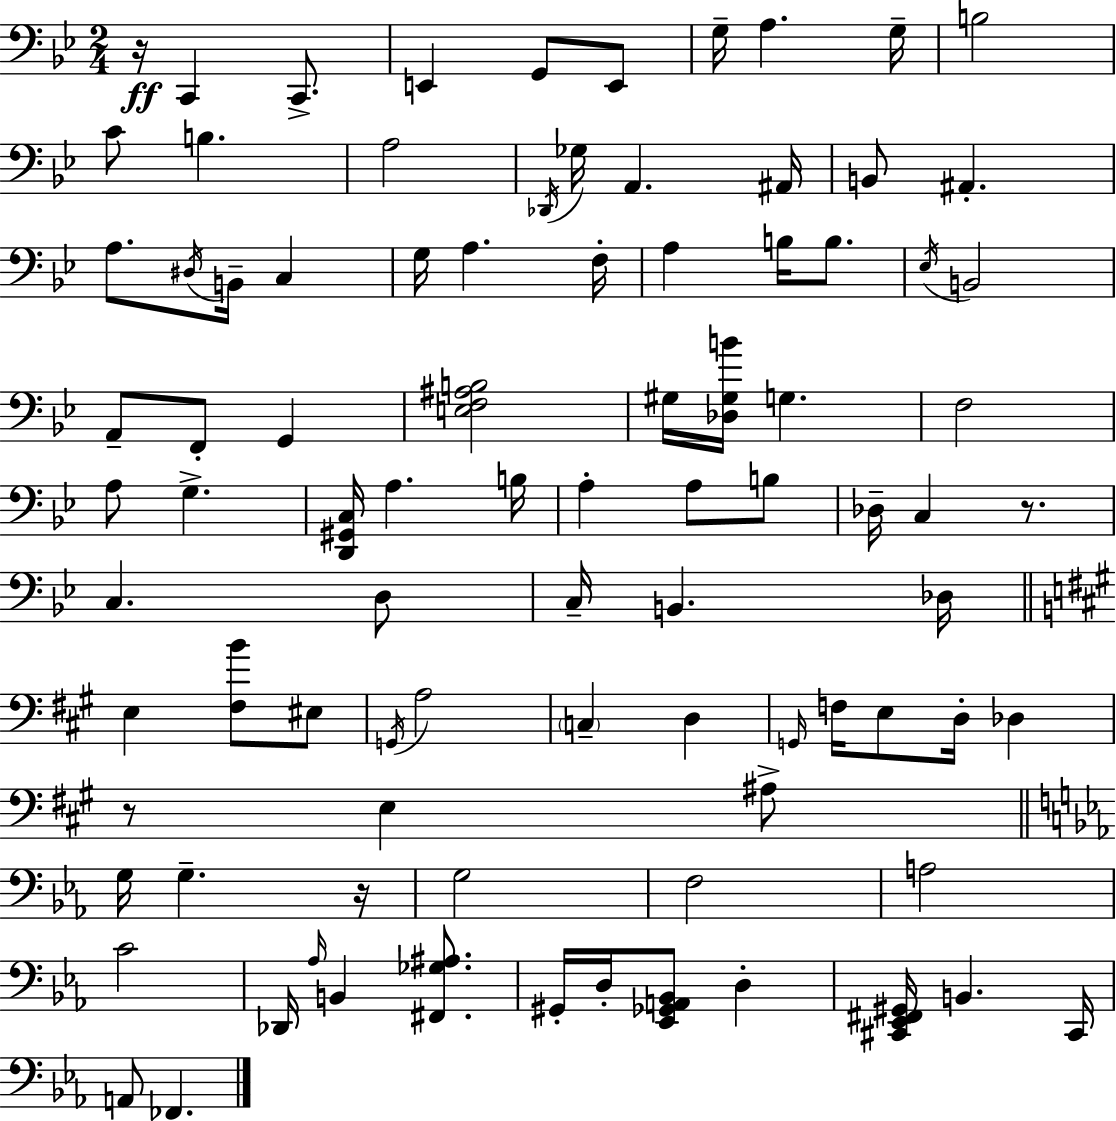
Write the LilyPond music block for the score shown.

{
  \clef bass
  \numericTimeSignature
  \time 2/4
  \key bes \major
  r16\ff c,4 c,8.-> | e,4 g,8 e,8 | g16-- a4. g16-- | b2 | \break c'8 b4. | a2 | \acciaccatura { des,16 } ges16 a,4. ais,16 | b,8 ais,4.-. | \break a8. \acciaccatura { dis16 } b,16-- c4 | g16 a4. f16-. | a4 b16 b8. | \acciaccatura { ees16 } b,2 | \break a,8-- f,8-. g,4 | <e f ais b>2 | gis16 <des gis b'>16 g4. | f2 | \break a8 g4.-> | <d, gis, c>16 a4. b16 | a4-. a8 b8 | des16-- c4 r8. | \break c4. d8 | c16-- b,4. des16 | \bar "||" \break \key a \major e4 <fis b'>8 eis8 | \acciaccatura { g,16 } a2 | \parenthesize c4-- d4 | \grace { g,16 } f16 e8 d16-. des4 | \break r8 e4 ais8-> | \bar "||" \break \key c \minor g16 g4.-- r16 | g2 | f2 | a2 | \break c'2 | des,16 \grace { aes16 } b,4 <fis, ges ais>8. | gis,16-. d16-. <ees, ges, a, bes,>8 d4-. | <cis, ees, fis, gis,>16 b,4. cis,16 | \break a,8 fes,4. | \bar "|."
}